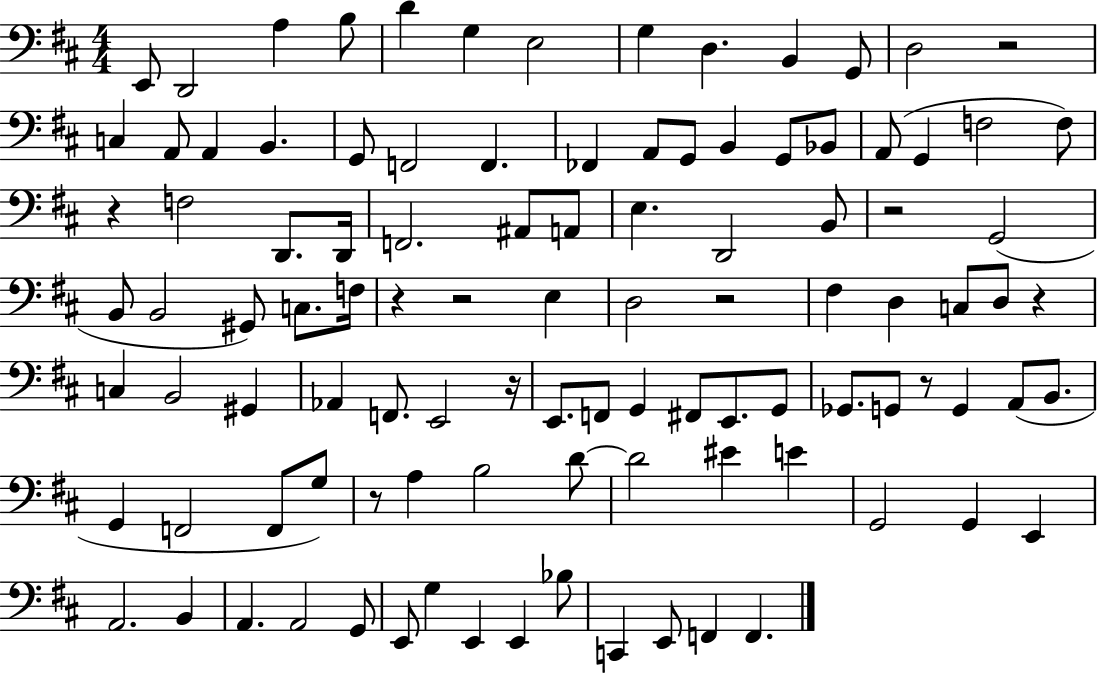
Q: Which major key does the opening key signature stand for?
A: D major